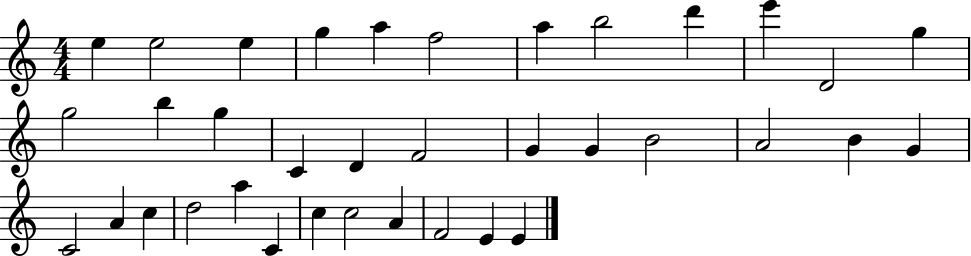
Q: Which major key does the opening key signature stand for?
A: C major